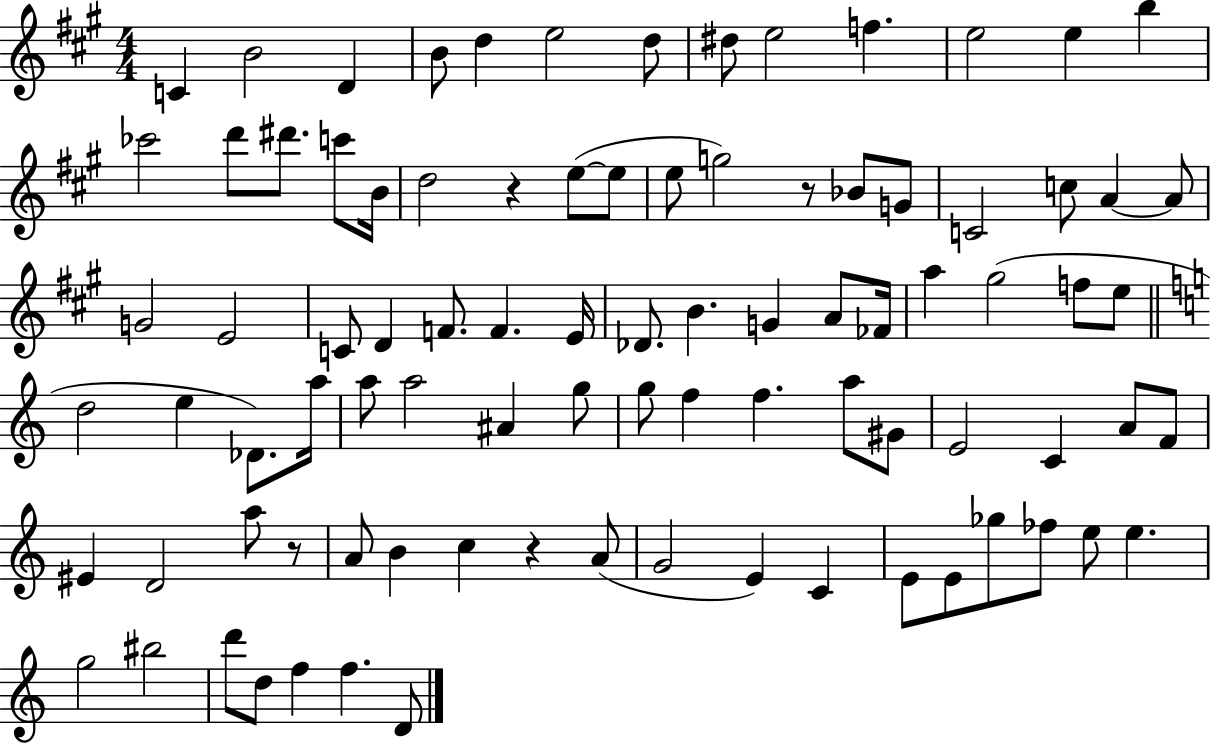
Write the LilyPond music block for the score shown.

{
  \clef treble
  \numericTimeSignature
  \time 4/4
  \key a \major
  c'4 b'2 d'4 | b'8 d''4 e''2 d''8 | dis''8 e''2 f''4. | e''2 e''4 b''4 | \break ces'''2 d'''8 dis'''8. c'''8 b'16 | d''2 r4 e''8~( e''8 | e''8 g''2) r8 bes'8 g'8 | c'2 c''8 a'4~ a'8 | \break g'2 e'2 | c'8 d'4 f'8. f'4. e'16 | des'8. b'4. g'4 a'8 fes'16 | a''4 gis''2( f''8 e''8 | \break \bar "||" \break \key a \minor d''2 e''4 des'8.) a''16 | a''8 a''2 ais'4 g''8 | g''8 f''4 f''4. a''8 gis'8 | e'2 c'4 a'8 f'8 | \break eis'4 d'2 a''8 r8 | a'8 b'4 c''4 r4 a'8( | g'2 e'4) c'4 | e'8 e'8 ges''8 fes''8 e''8 e''4. | \break g''2 bis''2 | d'''8 d''8 f''4 f''4. d'8 | \bar "|."
}